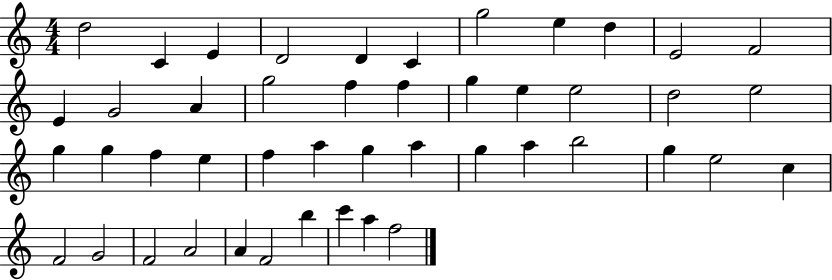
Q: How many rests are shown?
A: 0